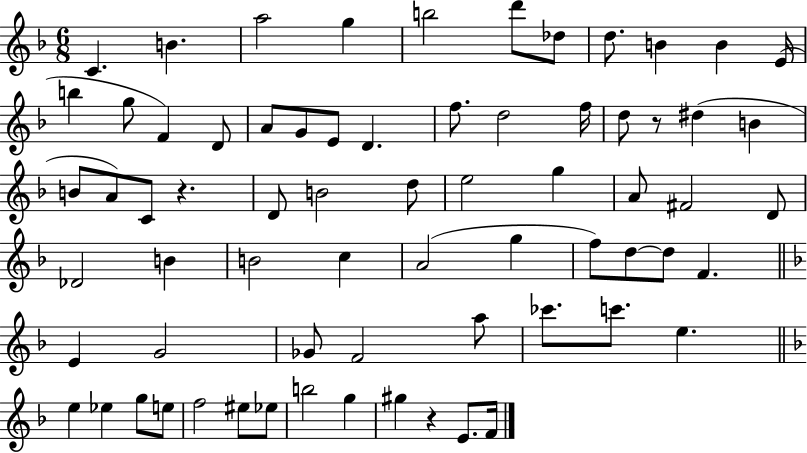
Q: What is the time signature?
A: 6/8